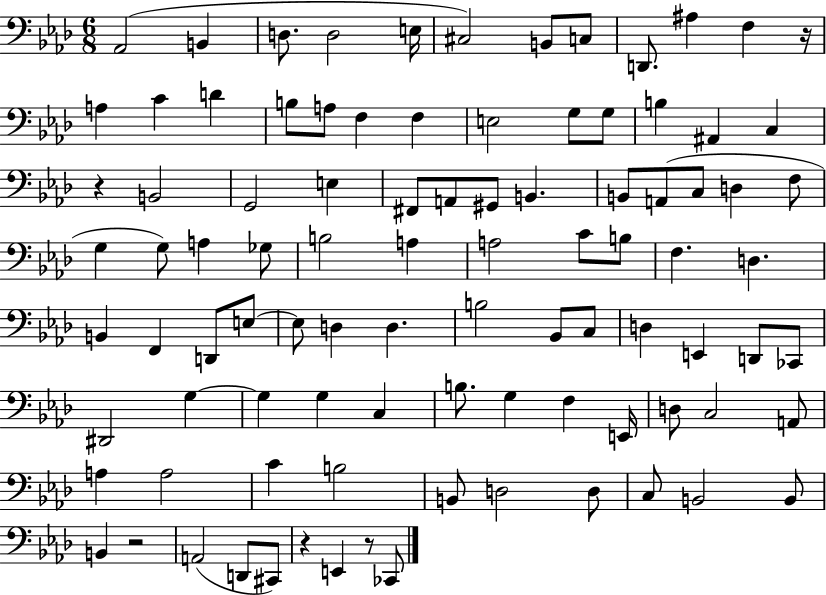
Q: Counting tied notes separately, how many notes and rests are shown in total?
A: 94